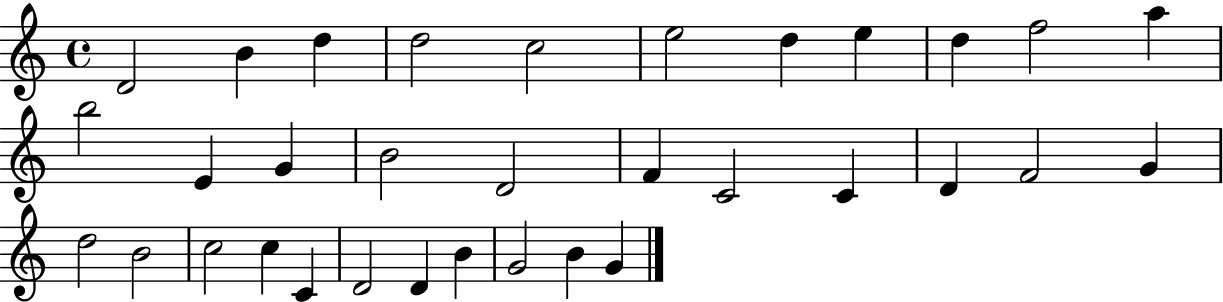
X:1
T:
M:C
L:1/8
K:C
D4 B2 d2 | d4 c4 | e4 d2 e2 | d2 f4 a2 |
b4 E2 G2 | B4 D4 | F2 C4 C2 | D2 F4 G2 |
d4 B4 | c4 c2 C2 | D4 D2 B2 | G4 B2 G2 |]